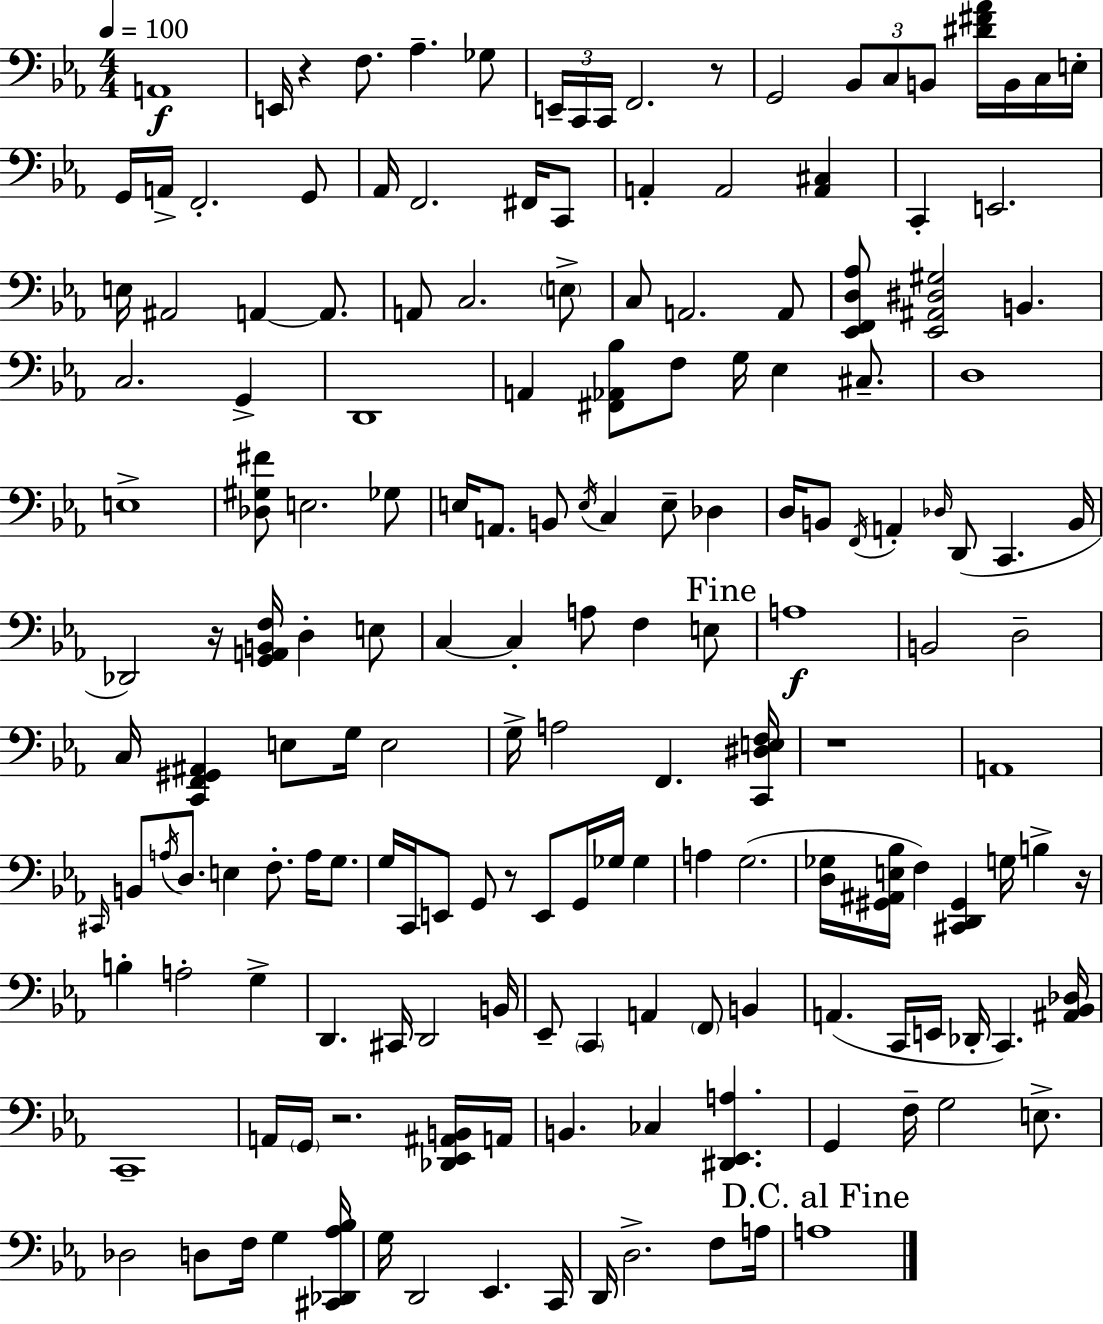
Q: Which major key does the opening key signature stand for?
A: Eb major